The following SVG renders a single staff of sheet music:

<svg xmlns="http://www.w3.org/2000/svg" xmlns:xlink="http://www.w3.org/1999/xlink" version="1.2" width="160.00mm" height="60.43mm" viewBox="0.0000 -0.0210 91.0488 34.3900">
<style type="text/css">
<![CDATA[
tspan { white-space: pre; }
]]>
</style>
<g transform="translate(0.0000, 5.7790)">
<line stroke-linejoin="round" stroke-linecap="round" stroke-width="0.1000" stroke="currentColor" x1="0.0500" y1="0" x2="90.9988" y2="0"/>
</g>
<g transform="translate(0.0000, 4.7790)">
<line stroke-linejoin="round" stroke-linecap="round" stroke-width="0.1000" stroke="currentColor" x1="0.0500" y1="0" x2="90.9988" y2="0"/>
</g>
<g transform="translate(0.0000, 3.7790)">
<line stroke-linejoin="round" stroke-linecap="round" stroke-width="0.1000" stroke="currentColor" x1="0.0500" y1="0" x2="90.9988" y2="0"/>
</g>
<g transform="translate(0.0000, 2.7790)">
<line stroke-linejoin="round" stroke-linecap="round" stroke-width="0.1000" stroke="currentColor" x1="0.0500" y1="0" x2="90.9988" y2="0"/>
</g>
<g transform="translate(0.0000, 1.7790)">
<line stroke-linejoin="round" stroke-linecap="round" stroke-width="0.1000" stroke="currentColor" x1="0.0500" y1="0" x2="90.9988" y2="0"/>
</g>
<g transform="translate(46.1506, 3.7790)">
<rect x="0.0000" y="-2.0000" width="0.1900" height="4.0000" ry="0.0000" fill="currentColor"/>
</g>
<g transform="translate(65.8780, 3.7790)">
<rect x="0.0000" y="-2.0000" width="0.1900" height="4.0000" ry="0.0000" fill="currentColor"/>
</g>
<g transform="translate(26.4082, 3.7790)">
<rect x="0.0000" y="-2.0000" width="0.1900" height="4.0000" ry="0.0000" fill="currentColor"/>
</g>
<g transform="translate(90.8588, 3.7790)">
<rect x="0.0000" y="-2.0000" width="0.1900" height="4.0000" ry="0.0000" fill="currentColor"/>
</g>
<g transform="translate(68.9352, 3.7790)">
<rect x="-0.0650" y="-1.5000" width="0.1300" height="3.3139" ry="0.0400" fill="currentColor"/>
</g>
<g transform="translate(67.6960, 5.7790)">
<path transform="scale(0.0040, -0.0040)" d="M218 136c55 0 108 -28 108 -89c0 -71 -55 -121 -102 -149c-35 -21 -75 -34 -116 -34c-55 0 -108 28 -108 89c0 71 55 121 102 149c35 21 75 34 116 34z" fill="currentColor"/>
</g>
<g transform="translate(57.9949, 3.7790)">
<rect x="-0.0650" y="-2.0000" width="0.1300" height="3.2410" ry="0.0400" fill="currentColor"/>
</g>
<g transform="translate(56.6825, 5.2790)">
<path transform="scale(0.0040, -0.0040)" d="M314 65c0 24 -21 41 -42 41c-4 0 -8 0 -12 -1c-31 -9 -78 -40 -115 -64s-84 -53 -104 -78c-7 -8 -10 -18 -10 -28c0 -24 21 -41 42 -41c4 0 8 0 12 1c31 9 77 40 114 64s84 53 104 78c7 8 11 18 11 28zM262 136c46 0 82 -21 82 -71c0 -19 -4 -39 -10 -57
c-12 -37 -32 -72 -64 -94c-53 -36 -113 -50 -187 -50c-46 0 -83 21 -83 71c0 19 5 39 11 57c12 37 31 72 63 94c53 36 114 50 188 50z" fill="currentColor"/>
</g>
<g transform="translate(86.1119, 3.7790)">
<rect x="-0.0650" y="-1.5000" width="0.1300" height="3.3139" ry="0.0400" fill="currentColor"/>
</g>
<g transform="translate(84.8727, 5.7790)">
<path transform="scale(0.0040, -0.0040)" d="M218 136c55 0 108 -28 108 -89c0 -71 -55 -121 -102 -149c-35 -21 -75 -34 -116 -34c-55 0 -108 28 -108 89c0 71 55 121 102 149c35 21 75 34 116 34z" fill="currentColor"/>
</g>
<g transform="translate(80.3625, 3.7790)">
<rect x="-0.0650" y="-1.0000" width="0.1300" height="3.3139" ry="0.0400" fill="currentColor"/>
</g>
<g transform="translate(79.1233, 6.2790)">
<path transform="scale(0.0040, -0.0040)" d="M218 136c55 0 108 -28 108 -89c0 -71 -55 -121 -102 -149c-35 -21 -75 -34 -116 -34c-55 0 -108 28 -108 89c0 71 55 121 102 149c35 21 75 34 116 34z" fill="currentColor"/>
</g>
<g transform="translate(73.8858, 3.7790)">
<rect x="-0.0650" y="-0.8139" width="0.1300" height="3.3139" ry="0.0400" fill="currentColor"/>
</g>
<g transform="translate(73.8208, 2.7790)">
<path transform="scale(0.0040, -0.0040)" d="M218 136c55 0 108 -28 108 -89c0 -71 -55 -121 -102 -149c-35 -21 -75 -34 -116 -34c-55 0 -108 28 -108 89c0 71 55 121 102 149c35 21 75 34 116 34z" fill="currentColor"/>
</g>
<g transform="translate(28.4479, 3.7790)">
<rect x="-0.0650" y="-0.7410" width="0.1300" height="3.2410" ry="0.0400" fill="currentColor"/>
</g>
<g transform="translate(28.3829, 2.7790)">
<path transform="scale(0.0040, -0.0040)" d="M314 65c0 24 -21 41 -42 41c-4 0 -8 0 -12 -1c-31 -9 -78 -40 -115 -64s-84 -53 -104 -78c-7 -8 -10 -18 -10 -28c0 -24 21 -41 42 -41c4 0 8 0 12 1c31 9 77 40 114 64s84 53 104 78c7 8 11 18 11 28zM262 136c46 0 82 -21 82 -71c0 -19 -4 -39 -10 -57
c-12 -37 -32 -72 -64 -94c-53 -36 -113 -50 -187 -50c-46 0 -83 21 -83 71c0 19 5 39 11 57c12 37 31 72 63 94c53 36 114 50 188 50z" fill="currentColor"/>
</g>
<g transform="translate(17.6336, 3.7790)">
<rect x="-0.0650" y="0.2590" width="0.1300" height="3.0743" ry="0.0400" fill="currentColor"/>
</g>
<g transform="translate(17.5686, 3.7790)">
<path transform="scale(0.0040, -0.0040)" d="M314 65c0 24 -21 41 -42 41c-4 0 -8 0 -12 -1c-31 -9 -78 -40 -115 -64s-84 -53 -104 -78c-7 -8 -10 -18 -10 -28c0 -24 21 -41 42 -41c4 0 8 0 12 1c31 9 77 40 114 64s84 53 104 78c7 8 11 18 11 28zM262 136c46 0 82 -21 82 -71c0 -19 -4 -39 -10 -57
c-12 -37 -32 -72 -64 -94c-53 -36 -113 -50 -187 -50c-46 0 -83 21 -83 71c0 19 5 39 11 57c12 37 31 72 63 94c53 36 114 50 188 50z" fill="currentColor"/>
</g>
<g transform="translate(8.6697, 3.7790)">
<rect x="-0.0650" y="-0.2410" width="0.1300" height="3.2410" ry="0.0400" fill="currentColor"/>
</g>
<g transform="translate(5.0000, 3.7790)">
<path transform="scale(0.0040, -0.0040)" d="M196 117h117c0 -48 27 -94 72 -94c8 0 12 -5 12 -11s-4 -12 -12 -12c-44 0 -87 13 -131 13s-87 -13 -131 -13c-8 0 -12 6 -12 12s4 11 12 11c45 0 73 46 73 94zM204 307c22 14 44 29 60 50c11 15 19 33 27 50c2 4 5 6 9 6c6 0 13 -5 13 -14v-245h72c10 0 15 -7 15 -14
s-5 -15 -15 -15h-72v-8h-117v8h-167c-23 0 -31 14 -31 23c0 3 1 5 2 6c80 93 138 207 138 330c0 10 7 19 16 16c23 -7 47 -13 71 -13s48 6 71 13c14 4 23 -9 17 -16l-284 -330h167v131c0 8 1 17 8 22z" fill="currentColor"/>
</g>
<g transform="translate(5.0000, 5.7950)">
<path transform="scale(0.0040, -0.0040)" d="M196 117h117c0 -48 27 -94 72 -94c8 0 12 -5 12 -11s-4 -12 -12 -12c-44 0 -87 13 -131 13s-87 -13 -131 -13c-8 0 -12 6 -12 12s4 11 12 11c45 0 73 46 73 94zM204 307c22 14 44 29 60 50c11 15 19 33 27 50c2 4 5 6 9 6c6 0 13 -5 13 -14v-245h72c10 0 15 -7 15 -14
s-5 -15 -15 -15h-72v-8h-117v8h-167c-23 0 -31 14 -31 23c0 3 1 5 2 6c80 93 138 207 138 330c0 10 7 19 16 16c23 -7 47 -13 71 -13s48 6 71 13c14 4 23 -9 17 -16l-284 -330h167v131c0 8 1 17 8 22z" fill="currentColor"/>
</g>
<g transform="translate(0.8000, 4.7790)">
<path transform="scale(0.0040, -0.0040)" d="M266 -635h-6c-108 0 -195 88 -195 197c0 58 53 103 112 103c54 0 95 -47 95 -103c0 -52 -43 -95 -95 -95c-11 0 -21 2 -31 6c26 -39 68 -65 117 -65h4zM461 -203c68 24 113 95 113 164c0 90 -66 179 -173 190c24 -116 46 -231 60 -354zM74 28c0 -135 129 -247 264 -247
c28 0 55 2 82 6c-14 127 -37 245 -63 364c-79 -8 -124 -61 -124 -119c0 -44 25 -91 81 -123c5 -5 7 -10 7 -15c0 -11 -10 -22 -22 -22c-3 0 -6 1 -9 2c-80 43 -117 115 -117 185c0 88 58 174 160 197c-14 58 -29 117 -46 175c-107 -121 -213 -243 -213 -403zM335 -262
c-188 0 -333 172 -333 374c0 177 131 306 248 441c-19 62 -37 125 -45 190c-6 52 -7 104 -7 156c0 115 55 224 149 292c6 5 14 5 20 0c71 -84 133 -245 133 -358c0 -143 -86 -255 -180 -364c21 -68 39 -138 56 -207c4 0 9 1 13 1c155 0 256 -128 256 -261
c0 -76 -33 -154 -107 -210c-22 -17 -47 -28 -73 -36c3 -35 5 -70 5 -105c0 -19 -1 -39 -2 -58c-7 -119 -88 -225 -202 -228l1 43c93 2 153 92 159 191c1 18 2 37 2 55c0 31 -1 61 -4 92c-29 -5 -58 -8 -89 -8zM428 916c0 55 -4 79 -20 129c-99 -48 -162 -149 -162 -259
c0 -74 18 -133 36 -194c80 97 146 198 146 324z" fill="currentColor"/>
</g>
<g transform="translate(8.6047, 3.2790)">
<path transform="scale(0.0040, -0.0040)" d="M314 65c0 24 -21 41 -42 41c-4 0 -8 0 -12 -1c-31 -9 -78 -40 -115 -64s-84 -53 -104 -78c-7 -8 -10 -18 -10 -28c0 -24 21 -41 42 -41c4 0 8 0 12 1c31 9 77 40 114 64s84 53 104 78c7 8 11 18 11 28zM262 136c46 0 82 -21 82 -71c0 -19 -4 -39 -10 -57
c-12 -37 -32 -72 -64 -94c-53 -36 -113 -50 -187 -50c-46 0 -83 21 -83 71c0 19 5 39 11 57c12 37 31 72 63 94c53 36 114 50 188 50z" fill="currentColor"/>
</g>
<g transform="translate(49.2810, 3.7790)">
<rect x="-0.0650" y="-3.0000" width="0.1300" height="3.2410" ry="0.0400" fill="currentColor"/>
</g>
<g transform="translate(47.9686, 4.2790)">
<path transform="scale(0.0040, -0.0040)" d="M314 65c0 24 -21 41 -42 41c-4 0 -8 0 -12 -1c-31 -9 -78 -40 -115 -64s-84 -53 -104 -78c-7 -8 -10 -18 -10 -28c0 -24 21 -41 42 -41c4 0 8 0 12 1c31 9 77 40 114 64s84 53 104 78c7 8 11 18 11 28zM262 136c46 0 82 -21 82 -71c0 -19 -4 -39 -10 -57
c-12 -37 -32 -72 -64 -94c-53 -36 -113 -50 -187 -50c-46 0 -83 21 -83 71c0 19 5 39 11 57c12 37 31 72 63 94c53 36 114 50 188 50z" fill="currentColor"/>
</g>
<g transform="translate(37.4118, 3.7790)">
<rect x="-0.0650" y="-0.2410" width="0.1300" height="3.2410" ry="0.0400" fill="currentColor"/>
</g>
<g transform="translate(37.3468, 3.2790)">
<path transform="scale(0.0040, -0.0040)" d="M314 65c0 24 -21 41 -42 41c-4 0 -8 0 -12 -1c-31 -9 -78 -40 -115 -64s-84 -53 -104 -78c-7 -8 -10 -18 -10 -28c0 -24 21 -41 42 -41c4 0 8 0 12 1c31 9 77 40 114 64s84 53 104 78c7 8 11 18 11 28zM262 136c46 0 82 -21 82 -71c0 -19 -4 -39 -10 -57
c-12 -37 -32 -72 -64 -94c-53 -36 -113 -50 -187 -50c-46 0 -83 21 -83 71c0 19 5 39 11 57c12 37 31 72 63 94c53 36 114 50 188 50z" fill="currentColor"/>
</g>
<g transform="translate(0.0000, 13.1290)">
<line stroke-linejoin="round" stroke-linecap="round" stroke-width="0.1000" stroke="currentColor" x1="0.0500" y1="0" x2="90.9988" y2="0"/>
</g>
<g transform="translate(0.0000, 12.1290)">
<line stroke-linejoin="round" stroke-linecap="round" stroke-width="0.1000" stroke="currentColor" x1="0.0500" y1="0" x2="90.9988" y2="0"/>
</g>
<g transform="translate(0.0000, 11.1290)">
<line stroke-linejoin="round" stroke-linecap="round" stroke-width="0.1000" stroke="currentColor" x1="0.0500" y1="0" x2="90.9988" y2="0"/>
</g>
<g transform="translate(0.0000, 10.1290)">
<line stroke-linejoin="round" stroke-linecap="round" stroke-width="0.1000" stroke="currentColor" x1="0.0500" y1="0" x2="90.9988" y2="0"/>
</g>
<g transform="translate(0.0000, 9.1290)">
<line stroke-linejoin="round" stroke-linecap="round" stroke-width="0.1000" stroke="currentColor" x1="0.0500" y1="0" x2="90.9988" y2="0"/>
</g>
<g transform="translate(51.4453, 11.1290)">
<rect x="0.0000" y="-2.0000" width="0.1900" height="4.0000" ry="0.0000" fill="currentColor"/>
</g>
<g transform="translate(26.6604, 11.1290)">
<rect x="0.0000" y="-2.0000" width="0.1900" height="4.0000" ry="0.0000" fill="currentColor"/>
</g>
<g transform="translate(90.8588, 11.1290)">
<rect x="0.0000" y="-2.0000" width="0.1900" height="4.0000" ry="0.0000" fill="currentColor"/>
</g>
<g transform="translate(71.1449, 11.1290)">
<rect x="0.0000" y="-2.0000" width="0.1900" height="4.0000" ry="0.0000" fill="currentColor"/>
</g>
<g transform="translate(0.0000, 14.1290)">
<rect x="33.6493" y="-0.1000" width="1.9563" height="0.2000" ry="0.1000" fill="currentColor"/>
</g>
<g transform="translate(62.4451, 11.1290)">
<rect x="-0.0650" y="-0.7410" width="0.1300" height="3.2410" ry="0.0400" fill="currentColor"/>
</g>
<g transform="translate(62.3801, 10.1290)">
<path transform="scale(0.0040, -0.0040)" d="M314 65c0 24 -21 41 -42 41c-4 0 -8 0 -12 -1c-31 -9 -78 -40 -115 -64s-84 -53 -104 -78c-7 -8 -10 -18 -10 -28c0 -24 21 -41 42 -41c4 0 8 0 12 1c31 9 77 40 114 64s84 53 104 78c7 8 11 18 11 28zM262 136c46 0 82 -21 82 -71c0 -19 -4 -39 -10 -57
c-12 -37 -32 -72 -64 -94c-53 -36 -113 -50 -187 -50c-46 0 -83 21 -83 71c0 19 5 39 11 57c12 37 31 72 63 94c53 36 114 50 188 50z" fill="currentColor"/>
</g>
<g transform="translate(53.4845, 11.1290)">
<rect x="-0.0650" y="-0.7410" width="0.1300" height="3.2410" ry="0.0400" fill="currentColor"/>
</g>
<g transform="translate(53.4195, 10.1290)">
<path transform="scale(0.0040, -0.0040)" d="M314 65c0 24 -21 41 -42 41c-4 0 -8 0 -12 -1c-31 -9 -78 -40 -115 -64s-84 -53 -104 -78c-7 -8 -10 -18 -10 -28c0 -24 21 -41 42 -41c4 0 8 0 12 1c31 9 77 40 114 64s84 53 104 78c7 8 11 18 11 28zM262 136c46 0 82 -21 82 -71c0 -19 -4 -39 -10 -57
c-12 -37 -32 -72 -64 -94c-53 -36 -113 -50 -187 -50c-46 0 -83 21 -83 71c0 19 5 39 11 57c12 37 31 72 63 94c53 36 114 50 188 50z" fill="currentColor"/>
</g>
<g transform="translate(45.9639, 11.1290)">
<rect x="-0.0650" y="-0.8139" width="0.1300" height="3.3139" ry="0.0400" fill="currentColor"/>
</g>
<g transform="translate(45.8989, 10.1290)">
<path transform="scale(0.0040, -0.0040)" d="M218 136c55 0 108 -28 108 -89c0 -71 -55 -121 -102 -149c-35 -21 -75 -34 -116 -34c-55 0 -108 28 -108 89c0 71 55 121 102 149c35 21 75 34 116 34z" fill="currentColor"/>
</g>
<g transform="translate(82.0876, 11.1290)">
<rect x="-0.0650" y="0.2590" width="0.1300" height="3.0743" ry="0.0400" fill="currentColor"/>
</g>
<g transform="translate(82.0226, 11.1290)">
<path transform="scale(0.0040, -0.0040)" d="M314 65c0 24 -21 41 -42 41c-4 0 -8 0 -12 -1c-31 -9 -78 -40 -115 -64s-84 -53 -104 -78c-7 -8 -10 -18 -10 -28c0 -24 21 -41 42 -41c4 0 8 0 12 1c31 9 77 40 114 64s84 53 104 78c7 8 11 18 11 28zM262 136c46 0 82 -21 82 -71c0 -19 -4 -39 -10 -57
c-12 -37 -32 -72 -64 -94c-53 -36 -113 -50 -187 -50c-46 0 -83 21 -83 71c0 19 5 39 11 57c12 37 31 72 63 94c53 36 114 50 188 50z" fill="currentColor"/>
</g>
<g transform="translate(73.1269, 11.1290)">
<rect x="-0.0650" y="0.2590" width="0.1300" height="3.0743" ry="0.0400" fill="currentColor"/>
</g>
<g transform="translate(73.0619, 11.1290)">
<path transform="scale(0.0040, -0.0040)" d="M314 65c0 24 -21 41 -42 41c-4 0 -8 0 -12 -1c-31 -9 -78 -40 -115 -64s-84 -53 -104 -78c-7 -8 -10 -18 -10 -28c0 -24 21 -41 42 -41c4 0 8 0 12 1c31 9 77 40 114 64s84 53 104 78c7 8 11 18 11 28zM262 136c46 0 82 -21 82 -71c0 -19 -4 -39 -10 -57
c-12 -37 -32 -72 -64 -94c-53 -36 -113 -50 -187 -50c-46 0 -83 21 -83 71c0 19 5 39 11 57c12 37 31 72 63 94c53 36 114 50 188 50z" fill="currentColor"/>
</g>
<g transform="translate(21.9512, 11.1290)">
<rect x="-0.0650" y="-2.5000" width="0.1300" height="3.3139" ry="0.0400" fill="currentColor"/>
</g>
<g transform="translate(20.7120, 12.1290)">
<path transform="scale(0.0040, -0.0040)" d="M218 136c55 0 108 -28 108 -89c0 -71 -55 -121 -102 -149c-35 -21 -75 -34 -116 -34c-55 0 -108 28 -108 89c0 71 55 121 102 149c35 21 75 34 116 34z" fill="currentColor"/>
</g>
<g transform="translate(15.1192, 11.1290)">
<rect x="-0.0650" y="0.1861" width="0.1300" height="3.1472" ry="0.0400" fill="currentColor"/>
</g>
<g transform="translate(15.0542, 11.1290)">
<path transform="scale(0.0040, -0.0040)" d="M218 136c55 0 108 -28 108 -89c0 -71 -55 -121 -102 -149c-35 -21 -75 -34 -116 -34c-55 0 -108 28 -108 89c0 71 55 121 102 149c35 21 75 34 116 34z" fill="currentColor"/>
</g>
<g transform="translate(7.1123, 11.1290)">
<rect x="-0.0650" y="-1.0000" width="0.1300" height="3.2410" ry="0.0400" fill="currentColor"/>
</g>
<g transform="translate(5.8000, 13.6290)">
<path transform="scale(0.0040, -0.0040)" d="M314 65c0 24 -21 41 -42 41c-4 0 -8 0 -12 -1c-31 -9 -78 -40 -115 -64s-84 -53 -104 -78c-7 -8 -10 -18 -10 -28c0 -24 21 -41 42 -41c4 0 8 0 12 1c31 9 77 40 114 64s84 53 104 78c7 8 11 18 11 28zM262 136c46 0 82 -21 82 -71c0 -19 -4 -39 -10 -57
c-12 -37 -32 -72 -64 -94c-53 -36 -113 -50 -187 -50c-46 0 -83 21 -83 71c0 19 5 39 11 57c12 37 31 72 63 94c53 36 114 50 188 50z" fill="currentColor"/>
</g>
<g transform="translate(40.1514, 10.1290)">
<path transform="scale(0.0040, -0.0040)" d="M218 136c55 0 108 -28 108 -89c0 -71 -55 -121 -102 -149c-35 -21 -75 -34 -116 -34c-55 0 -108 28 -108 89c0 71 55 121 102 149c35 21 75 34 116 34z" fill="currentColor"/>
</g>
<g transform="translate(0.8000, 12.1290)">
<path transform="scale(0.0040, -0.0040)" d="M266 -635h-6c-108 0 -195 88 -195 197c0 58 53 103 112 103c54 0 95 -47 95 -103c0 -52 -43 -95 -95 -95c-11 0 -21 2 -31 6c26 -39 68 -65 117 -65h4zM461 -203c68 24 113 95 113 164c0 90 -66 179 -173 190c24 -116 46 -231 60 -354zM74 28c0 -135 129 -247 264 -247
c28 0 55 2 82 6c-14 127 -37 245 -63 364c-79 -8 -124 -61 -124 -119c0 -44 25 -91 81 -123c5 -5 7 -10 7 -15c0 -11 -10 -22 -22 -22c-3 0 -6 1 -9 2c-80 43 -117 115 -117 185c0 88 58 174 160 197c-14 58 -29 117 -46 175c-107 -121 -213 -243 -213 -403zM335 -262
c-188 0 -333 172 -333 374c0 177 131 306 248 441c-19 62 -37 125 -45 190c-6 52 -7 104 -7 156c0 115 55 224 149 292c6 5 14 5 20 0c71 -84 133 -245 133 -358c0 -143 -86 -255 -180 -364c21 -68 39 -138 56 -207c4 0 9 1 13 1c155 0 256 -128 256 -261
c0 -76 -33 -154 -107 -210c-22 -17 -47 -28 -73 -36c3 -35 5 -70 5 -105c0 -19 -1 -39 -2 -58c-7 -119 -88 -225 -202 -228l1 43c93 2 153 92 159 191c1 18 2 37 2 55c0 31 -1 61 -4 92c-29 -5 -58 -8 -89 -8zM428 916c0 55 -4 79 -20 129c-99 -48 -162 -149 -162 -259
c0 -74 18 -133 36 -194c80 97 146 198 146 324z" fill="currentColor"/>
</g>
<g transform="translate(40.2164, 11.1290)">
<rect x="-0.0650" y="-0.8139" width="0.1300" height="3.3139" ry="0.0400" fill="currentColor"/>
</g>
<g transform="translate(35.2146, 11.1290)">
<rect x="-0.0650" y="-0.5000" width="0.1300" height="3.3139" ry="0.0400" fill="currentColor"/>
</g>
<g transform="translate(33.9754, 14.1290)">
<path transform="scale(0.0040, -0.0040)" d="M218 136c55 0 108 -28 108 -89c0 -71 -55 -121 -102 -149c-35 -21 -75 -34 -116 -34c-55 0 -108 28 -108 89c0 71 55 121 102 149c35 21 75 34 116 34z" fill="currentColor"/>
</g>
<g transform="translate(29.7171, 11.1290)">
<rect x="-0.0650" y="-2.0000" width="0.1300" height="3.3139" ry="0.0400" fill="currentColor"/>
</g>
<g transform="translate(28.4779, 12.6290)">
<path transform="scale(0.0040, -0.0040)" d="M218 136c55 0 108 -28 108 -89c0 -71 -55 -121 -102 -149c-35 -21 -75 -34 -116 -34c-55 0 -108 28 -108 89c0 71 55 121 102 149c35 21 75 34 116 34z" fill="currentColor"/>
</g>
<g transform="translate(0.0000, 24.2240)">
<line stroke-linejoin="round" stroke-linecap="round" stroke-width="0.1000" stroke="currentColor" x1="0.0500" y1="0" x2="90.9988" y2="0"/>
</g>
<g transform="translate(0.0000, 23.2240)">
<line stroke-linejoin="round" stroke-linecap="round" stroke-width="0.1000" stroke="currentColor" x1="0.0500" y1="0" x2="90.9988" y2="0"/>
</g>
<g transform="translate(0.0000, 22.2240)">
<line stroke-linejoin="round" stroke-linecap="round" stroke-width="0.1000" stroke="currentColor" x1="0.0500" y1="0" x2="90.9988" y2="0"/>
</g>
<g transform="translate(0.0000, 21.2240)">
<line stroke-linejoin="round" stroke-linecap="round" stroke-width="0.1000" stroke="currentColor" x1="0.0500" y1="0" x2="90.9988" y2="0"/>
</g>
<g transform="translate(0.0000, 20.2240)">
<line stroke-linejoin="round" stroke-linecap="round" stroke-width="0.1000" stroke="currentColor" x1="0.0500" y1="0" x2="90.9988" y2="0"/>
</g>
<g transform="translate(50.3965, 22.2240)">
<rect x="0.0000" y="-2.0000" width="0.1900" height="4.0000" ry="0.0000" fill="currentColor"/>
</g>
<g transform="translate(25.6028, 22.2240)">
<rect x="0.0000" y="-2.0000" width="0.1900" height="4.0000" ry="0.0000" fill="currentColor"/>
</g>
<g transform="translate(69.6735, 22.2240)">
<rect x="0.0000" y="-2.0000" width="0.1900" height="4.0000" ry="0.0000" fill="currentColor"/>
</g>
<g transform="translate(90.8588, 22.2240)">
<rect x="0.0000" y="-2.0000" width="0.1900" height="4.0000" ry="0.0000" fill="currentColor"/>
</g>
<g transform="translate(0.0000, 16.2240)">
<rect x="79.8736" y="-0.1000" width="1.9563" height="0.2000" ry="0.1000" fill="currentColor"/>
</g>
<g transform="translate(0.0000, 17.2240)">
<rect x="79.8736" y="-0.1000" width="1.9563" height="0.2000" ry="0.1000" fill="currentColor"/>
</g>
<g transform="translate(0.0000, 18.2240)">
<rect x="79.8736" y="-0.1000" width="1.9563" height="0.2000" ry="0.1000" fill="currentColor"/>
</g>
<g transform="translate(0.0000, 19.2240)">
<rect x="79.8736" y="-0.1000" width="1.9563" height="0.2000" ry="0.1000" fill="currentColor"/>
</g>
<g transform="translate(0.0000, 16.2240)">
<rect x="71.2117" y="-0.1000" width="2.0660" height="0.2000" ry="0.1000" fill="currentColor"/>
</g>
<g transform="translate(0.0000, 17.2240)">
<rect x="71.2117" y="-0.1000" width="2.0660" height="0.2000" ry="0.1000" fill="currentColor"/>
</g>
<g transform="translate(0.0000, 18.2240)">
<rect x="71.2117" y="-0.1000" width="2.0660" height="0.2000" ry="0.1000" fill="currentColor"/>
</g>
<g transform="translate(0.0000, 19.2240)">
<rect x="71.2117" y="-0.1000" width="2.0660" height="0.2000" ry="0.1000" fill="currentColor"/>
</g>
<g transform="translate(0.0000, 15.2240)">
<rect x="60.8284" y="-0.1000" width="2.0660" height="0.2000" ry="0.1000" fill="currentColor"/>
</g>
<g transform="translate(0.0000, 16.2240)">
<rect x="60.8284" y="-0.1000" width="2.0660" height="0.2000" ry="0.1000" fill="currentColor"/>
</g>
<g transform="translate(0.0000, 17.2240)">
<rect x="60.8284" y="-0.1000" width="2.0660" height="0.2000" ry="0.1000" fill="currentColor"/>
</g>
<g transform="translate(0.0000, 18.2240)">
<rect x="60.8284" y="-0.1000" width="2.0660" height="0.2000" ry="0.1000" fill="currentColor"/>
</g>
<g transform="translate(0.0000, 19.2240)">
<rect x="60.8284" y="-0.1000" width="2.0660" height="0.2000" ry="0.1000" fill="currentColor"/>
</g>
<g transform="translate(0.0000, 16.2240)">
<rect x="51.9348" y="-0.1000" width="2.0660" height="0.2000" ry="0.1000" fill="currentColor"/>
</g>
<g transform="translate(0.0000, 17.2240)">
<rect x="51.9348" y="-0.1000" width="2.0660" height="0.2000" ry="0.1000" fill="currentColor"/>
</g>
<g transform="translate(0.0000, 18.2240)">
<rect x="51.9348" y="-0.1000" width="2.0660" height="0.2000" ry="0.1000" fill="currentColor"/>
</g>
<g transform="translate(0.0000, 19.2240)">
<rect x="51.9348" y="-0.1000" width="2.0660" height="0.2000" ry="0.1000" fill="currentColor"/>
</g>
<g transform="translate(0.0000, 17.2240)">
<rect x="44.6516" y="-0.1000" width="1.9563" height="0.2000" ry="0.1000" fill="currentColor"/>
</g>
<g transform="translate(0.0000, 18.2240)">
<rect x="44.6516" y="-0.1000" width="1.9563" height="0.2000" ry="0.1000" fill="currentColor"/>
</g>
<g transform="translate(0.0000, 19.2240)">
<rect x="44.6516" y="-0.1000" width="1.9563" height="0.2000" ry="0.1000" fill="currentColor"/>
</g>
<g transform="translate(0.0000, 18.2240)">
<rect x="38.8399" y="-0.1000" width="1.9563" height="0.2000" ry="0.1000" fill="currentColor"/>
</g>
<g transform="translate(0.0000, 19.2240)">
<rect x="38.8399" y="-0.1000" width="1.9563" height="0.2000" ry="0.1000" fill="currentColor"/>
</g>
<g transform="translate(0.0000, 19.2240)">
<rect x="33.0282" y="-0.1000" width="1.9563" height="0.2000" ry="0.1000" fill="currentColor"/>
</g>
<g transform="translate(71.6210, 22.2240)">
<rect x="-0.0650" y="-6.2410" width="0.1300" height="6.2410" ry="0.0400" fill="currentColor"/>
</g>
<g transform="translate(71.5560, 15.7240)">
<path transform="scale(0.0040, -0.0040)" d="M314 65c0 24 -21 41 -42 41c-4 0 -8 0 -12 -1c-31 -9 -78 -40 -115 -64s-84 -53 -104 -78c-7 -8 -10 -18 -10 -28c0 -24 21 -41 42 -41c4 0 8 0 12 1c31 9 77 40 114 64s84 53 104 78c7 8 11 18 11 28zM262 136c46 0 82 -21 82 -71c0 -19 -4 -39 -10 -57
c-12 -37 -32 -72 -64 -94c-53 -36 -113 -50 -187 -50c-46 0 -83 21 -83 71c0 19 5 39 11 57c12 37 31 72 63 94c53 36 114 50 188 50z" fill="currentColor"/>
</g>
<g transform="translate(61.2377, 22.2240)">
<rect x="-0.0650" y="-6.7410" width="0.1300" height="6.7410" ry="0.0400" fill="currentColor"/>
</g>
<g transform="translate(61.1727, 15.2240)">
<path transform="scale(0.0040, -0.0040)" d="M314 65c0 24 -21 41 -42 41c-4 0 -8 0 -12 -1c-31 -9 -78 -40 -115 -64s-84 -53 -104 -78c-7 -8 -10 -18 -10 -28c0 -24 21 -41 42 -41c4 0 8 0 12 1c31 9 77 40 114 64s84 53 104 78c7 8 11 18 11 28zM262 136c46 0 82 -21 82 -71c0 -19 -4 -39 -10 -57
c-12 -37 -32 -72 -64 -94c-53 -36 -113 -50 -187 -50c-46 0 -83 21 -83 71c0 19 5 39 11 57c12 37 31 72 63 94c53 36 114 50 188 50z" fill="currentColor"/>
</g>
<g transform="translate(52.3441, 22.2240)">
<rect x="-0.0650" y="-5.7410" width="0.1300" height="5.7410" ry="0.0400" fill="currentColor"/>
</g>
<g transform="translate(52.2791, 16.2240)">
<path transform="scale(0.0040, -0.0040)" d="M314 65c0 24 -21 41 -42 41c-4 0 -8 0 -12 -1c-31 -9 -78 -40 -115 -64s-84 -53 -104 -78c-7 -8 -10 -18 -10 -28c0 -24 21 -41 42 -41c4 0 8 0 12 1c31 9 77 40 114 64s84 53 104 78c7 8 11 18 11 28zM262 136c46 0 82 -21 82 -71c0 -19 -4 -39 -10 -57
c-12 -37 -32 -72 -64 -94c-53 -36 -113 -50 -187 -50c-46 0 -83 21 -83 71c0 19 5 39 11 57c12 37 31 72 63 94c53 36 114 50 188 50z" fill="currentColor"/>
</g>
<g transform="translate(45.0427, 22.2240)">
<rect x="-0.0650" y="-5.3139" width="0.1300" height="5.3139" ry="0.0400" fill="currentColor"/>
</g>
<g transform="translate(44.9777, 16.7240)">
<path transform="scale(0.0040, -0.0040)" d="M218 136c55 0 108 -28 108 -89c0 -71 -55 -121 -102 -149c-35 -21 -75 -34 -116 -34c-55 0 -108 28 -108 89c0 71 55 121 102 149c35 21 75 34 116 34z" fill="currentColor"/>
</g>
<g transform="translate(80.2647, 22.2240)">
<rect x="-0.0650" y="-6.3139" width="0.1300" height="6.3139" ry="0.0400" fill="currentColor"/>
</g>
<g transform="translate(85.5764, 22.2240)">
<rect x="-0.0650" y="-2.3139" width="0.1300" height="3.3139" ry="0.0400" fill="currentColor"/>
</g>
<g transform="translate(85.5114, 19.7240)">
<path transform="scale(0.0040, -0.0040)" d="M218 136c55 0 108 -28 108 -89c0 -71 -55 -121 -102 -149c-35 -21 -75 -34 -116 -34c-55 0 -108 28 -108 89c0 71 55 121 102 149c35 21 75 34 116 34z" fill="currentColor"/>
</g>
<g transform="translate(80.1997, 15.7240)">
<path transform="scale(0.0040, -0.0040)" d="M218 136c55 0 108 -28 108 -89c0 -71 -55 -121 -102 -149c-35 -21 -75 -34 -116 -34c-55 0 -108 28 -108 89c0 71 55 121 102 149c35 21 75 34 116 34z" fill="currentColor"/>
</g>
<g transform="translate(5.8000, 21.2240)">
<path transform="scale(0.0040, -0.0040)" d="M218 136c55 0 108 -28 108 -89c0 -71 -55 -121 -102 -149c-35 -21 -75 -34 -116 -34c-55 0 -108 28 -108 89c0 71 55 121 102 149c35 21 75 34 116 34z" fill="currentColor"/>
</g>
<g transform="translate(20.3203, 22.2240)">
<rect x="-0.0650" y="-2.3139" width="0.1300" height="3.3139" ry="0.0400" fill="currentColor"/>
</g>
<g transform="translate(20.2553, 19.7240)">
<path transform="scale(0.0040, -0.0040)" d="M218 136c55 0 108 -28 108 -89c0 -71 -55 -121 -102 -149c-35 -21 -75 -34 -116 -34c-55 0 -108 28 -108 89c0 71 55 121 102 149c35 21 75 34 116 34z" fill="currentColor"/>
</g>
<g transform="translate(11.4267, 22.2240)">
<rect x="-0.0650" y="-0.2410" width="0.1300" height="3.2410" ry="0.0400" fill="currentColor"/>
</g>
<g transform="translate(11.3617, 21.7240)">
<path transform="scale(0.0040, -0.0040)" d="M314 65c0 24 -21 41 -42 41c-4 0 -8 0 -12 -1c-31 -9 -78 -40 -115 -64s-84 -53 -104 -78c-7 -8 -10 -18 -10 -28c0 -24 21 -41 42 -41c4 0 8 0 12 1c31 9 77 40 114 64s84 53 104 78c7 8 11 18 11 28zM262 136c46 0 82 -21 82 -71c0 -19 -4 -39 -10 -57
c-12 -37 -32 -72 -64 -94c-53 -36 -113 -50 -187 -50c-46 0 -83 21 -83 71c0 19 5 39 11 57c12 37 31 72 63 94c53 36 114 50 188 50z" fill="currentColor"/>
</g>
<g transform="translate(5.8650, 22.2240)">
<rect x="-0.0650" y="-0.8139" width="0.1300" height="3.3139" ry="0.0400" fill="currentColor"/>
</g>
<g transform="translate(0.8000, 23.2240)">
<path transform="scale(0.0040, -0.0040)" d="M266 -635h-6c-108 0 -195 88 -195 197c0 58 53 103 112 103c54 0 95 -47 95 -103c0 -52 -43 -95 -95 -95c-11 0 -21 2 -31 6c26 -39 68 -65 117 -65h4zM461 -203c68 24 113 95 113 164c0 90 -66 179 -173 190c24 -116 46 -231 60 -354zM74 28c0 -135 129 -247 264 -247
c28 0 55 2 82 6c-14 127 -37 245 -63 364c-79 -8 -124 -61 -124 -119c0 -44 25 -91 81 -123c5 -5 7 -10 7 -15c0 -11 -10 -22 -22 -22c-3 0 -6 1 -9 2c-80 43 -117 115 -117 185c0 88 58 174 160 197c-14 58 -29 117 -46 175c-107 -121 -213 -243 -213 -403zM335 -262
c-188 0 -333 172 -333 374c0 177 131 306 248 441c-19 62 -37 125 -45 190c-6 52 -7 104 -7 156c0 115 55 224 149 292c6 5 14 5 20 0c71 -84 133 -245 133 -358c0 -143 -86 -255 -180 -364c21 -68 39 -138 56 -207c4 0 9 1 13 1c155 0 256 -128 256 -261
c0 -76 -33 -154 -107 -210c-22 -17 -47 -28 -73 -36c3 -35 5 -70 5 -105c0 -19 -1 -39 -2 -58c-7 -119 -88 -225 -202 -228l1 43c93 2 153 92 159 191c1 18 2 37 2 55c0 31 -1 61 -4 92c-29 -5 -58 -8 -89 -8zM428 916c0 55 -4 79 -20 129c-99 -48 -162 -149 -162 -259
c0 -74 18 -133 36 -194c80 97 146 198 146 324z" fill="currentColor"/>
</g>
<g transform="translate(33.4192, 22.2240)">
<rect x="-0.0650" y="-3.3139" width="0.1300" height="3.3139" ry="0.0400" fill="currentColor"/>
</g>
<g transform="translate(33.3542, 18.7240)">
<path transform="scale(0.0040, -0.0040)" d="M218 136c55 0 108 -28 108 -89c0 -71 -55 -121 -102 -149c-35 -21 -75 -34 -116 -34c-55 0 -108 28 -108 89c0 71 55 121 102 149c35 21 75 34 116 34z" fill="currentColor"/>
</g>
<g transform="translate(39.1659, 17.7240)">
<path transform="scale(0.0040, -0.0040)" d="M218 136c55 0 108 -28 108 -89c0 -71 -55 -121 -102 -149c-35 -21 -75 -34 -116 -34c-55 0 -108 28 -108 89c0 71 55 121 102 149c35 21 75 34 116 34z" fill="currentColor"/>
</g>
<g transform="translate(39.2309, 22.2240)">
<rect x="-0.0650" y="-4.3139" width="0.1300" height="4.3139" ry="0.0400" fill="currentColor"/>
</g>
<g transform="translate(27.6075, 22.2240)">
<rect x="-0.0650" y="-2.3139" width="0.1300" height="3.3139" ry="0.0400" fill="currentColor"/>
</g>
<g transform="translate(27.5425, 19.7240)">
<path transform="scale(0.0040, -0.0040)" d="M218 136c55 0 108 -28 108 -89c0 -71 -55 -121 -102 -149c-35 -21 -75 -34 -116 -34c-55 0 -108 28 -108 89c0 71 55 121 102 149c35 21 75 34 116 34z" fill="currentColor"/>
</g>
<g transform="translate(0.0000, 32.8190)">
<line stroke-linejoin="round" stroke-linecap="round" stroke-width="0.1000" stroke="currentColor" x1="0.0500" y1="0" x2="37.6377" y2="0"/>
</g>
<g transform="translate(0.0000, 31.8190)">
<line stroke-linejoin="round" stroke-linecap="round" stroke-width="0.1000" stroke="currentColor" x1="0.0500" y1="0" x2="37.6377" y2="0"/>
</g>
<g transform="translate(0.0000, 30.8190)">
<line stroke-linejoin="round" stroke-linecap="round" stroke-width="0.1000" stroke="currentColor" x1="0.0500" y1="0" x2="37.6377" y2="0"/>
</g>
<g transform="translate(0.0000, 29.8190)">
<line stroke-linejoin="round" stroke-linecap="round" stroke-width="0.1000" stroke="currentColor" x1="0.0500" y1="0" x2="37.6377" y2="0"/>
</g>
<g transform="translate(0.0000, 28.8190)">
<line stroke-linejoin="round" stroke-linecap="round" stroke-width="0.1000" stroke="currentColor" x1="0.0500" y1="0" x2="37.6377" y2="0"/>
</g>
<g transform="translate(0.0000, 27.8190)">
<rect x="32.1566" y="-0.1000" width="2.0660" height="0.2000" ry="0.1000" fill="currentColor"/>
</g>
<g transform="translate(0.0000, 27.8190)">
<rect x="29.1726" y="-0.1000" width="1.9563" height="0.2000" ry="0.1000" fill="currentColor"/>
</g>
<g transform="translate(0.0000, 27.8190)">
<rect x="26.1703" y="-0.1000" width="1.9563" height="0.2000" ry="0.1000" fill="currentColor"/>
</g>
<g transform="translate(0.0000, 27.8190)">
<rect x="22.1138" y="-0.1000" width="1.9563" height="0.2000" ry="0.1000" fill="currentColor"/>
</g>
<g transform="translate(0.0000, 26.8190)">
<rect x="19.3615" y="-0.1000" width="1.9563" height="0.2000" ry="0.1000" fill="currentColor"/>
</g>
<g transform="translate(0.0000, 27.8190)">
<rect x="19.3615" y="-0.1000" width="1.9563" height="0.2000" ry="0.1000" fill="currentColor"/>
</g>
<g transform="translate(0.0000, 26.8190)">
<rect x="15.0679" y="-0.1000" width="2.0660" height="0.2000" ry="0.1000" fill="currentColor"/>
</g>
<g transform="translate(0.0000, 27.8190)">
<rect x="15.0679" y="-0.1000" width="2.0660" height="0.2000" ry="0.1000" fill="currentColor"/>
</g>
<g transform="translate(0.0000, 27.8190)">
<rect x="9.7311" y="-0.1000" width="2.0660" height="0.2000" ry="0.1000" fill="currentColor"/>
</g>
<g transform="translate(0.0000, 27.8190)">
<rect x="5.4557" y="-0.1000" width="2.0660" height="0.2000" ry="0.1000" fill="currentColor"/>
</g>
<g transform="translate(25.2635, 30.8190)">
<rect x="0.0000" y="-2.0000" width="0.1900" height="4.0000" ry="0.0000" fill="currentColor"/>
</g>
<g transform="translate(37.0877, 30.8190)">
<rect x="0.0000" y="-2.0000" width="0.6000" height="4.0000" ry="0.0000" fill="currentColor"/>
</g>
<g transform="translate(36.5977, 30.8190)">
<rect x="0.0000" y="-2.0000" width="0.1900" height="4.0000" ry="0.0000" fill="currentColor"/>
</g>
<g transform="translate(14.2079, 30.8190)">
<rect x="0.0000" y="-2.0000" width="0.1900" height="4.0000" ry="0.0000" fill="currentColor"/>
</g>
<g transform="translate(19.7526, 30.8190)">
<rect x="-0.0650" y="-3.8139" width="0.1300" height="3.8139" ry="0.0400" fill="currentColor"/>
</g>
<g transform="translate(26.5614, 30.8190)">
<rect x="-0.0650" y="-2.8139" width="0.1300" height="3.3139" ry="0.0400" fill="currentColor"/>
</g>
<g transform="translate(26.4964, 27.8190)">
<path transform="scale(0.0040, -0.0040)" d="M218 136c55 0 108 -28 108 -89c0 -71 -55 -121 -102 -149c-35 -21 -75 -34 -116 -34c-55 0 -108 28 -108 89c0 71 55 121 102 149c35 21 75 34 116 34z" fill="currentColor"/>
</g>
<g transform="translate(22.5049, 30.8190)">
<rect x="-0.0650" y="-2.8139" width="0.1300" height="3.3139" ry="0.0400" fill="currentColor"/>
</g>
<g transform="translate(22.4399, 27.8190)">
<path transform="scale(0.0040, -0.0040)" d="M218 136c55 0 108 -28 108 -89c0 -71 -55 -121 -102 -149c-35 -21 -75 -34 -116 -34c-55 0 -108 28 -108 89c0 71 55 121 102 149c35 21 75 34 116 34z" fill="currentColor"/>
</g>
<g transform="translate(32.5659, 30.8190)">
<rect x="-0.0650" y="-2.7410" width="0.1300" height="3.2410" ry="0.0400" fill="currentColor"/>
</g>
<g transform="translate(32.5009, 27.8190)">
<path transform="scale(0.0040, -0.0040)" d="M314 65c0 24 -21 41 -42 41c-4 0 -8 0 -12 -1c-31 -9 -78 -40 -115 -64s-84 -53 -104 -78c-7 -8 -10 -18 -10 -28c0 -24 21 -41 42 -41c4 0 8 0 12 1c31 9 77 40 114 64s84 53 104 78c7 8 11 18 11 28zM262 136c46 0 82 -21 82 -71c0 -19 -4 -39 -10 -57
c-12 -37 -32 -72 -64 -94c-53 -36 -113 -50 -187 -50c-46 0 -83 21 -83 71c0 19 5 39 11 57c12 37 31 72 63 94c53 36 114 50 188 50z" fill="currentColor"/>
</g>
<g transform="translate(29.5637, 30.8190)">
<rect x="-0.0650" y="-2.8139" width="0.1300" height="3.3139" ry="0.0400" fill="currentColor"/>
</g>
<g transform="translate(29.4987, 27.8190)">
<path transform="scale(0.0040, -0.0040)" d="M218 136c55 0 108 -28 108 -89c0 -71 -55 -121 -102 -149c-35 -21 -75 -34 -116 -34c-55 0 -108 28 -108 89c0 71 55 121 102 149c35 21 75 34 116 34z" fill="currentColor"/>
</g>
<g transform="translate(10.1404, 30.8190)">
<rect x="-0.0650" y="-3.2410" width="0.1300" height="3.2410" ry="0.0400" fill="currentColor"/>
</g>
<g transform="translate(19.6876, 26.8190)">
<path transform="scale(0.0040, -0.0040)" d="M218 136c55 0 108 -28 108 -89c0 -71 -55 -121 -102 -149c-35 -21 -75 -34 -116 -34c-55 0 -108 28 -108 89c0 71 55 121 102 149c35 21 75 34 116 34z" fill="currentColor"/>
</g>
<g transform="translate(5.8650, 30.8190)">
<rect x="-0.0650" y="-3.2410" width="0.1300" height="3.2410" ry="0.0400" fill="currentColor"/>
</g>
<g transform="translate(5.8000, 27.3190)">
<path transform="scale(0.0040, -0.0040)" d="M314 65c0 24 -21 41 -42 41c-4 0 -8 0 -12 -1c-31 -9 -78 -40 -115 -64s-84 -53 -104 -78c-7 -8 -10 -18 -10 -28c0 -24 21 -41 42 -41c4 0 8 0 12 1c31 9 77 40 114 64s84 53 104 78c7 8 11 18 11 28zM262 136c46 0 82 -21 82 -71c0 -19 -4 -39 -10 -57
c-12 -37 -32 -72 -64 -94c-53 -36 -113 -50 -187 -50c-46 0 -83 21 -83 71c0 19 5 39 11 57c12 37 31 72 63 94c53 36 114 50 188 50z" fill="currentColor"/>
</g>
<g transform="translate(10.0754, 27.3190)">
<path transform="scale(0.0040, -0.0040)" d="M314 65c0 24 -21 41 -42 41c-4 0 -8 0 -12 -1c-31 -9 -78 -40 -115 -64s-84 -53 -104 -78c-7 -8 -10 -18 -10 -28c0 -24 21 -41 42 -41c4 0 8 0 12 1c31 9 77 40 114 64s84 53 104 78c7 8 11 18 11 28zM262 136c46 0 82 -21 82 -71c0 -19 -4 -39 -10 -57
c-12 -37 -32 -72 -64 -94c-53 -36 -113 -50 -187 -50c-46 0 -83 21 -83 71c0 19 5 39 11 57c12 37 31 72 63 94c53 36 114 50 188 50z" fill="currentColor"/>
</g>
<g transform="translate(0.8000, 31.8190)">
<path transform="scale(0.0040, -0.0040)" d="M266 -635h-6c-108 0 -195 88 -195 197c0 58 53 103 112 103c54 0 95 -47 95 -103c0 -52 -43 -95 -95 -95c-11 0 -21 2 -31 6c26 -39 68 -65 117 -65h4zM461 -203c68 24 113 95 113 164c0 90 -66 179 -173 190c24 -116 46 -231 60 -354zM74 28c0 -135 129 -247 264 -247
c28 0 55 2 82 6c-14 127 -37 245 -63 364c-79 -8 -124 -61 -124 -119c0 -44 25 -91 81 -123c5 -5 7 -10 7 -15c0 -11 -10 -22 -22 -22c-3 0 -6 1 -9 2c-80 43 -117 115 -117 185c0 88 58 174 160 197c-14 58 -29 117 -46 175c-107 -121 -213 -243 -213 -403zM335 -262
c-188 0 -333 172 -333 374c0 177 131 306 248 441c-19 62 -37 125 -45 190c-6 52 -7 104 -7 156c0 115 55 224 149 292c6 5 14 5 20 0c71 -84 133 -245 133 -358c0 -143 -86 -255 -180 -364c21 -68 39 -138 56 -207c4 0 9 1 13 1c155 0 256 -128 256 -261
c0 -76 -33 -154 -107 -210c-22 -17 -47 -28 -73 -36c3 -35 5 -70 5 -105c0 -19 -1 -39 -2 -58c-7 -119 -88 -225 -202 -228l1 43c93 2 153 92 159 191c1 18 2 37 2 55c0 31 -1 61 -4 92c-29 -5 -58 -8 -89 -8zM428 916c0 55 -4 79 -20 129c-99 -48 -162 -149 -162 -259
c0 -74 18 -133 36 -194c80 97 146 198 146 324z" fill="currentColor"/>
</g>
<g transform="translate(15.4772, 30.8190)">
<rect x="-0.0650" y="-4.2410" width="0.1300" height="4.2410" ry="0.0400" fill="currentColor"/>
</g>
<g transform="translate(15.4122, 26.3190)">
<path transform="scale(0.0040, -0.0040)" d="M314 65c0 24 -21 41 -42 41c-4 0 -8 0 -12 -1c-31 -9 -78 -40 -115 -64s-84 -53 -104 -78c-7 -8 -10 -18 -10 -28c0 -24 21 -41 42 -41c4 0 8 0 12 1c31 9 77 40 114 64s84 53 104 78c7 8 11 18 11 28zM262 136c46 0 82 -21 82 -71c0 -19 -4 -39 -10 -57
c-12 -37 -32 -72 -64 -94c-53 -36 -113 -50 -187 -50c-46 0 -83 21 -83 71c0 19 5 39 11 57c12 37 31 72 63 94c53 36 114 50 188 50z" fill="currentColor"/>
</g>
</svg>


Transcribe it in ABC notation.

X:1
T:
M:4/4
L:1/8
K:C
c4 B4 | d4 c4 | A4 F4 | E2 d2 D2 E2 |
D4 B2 G2 | F2 C2 d2 d2 | d4 d4 | B4 B4 |
d2 c4 g2 | g2 b2 d'2 f'2 | g'4 b'4 | a'4 a'2 g2 |
b4 b4 | d'4 c'2 a2 | a2 a2 a4 |]